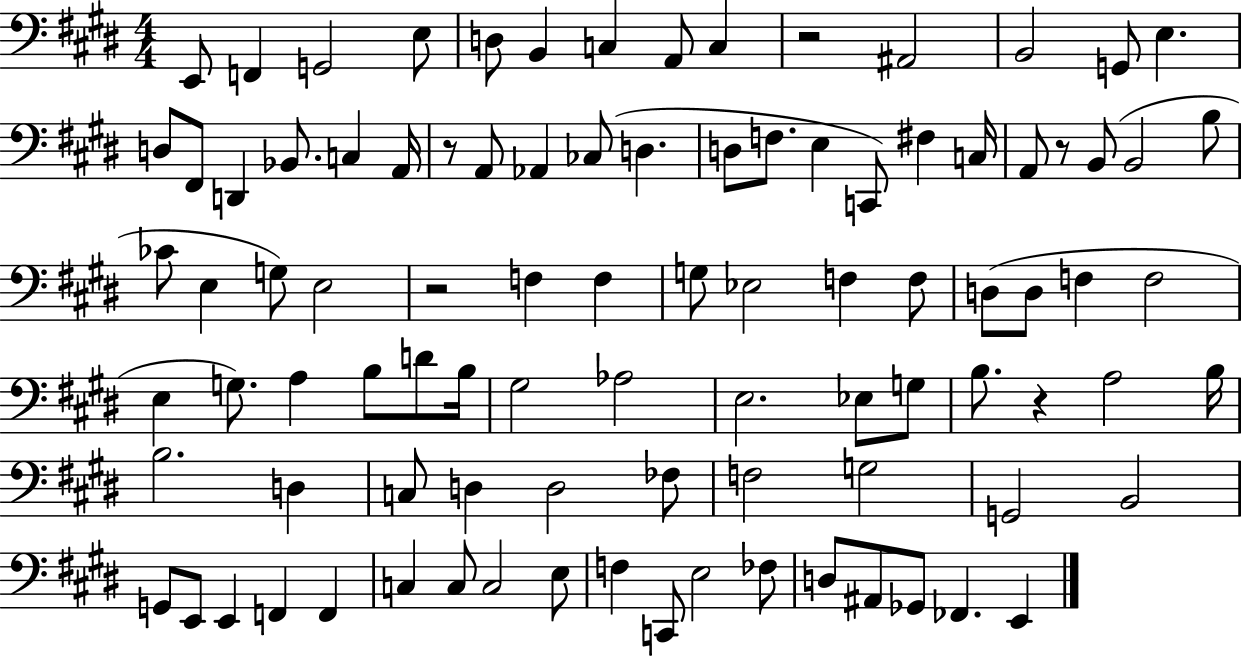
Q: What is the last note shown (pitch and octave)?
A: E2